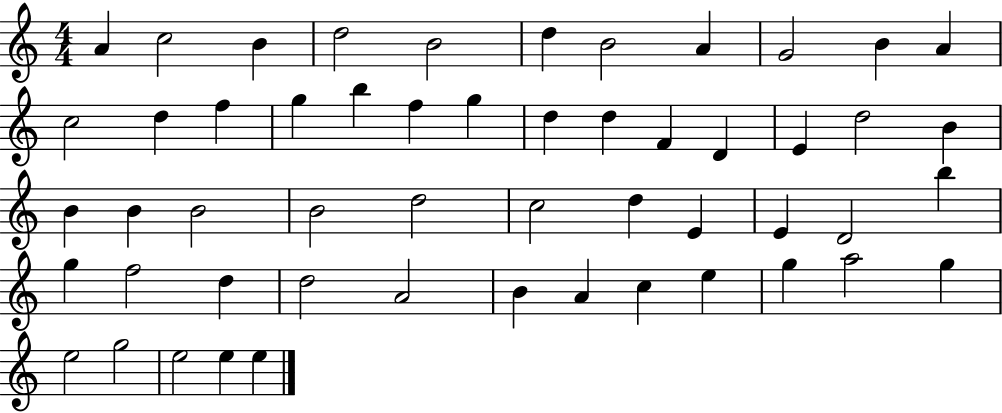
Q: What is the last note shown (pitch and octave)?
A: E5